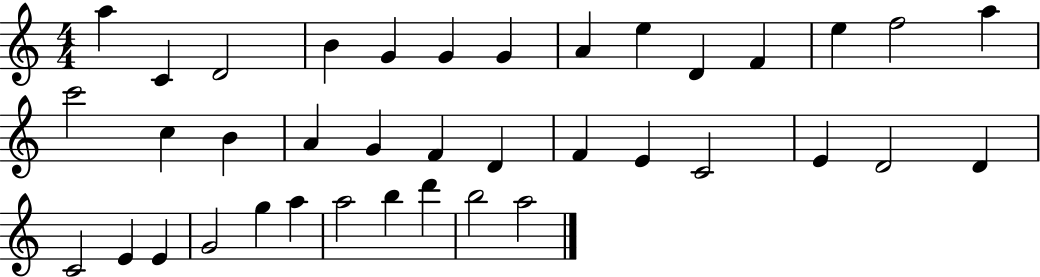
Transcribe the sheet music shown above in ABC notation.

X:1
T:
M:4/4
L:1/8
K:C
a2 C2 D4 | B2 G2 G2 G2 | A2 e2 D2 F2 | e2 f4 a2 |
c'4 c2 B2 | A2 G2 F2 D2 | F2 E2 C4 | E2 D4 D2 |
C4 E2 E2 | G4 g2 a2 | a4 b2 d'2 | b4 a4 |]